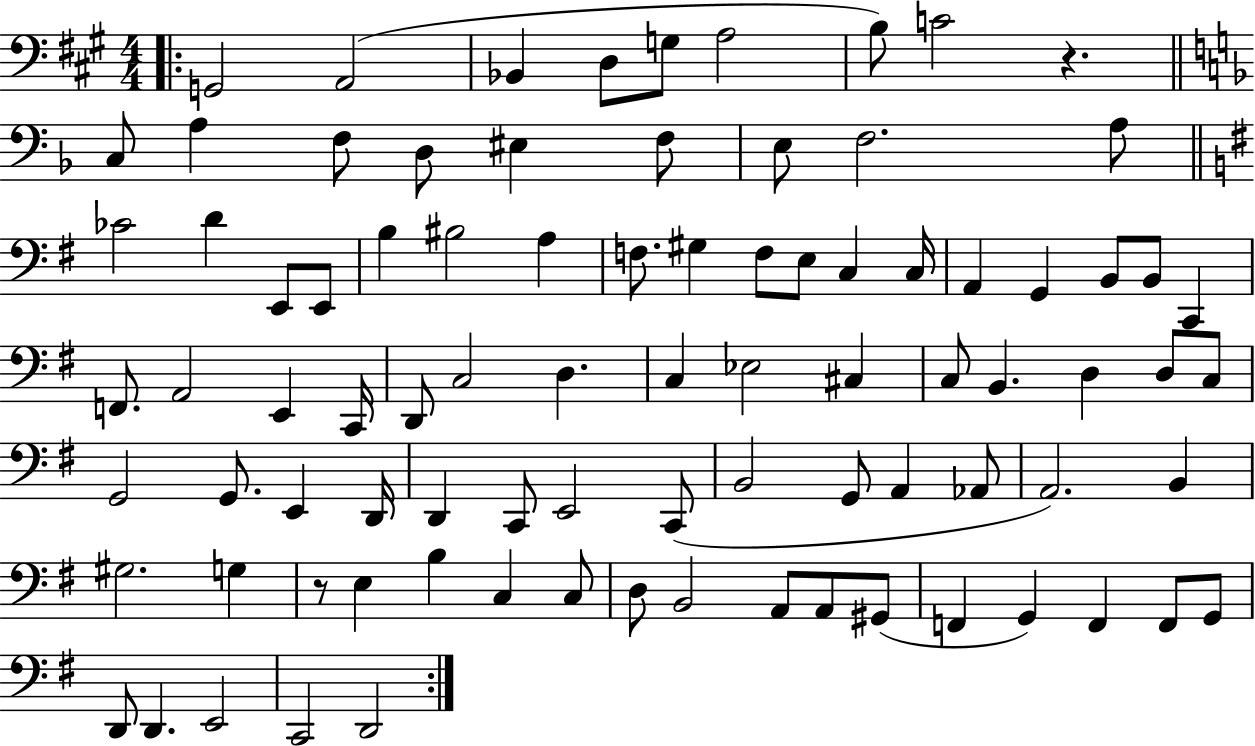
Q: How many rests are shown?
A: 2